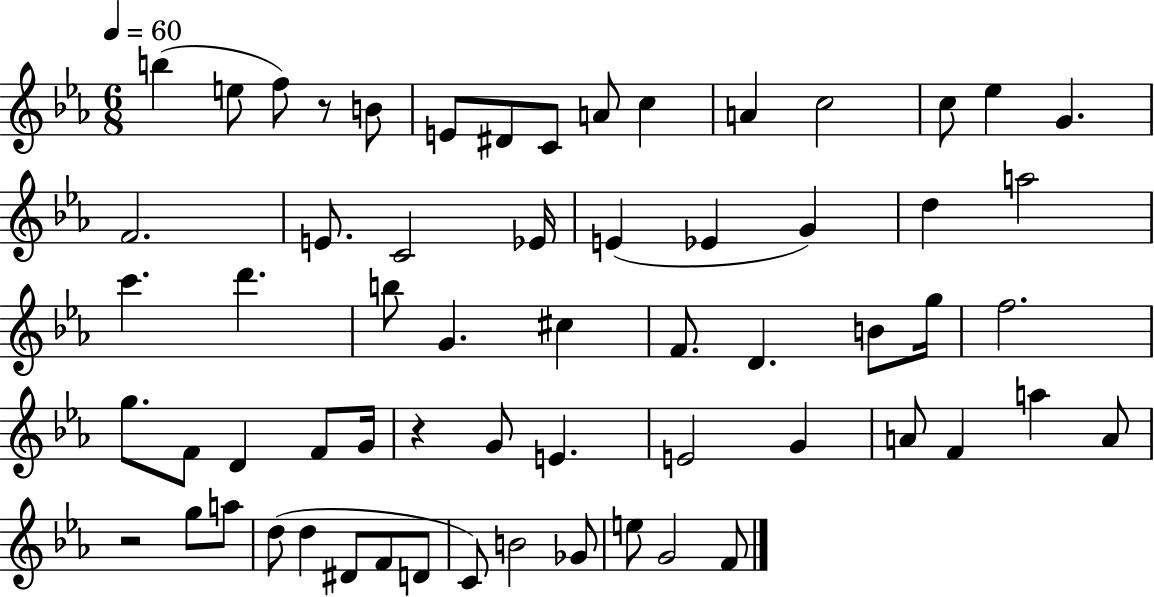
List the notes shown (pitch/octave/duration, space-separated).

B5/q E5/e F5/e R/e B4/e E4/e D#4/e C4/e A4/e C5/q A4/q C5/h C5/e Eb5/q G4/q. F4/h. E4/e. C4/h Eb4/s E4/q Eb4/q G4/q D5/q A5/h C6/q. D6/q. B5/e G4/q. C#5/q F4/e. D4/q. B4/e G5/s F5/h. G5/e. F4/e D4/q F4/e G4/s R/q G4/e E4/q. E4/h G4/q A4/e F4/q A5/q A4/e R/h G5/e A5/e D5/e D5/q D#4/e F4/e D4/e C4/e B4/h Gb4/e E5/e G4/h F4/e